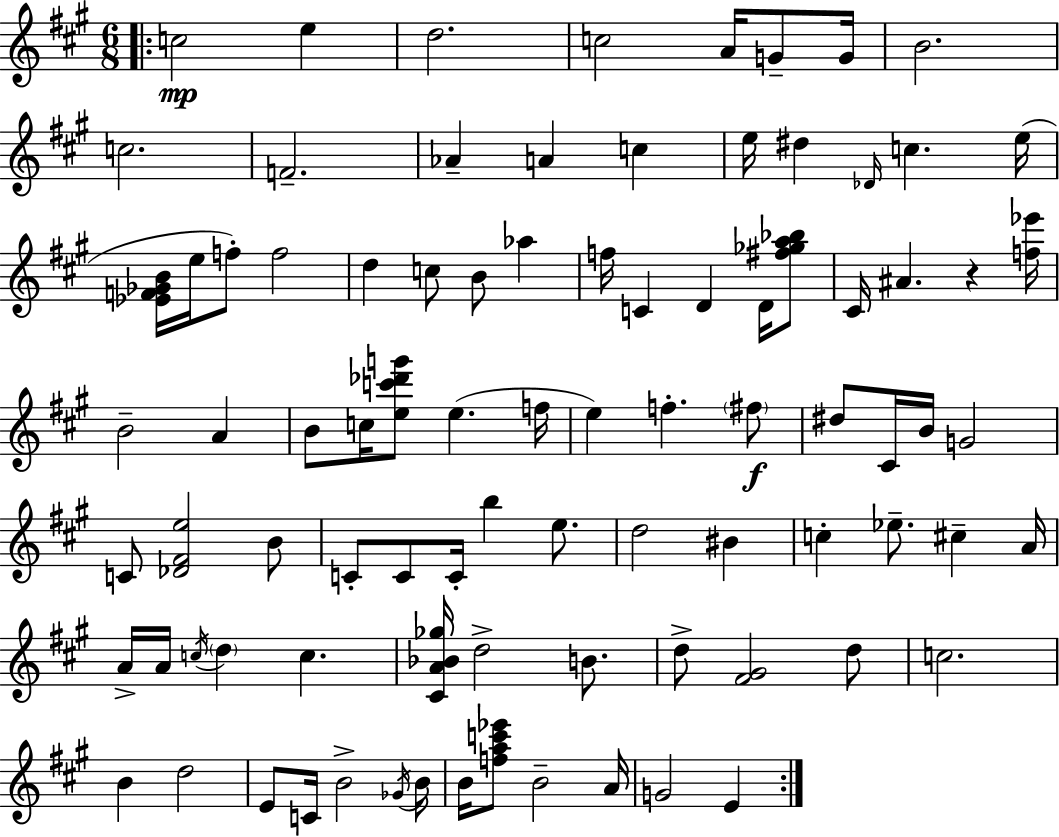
{
  \clef treble
  \numericTimeSignature
  \time 6/8
  \key a \major
  \repeat volta 2 { \bar ".|:" c''2\mp e''4 | d''2. | c''2 a'16 g'8-- g'16 | b'2. | \break c''2. | f'2.-- | aes'4-- a'4 c''4 | e''16 dis''4 \grace { des'16 } c''4. e''16( | \break <ees' f' ges' b'>16 e''16 f''8-.) f''2 | d''4 c''8 b'8 aes''4 | f''16 c'4 d'4 d'16 <fis'' ges'' a'' bes''>8 | cis'16 ais'4. r4 <f'' ees'''>16 | \break b'2-- a'4 | b'8 c''16 <e'' c''' des''' g'''>8 e''4.( f''16 | e''4) f''4.-. \parenthesize fis''8\f | dis''8 cis'16 b'16 g'2 | \break c'8 <des' fis' e''>2 b'8 | c'8-. c'8 c'16-. b''4 e''8. | d''2 bis'4 | c''4-. ees''8.-- cis''4-- a'16 | \break a'16-> a'16 \acciaccatura { c''16 } \parenthesize d''4 c''4. | <cis' a' bes' ges''>16 d''2-> b'8. | d''8-> <fis' gis'>2 d''8 | c''2. | \break b'4 d''2 | e'8 c'16 b'2-> \acciaccatura { ges'16 } b'16 | b'16 <f'' a'' c''' ees'''>8 b'2-- a'16 | g'2 e'4 | \break }
}